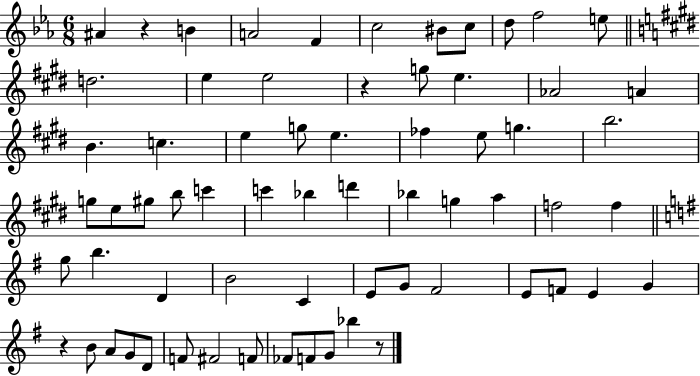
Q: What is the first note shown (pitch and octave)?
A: A#4